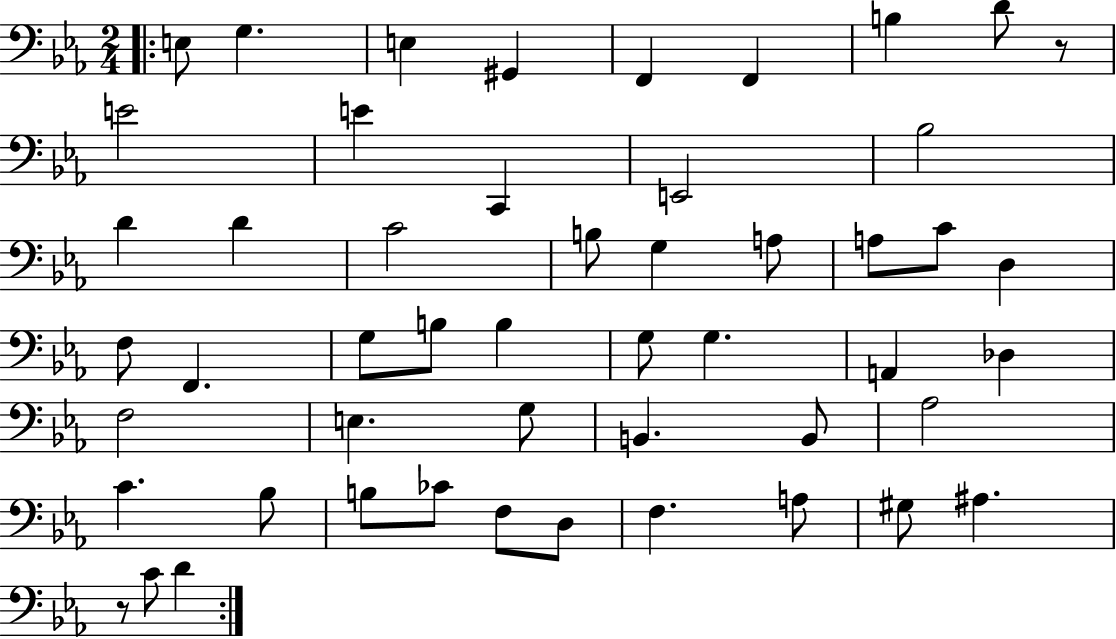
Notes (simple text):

E3/e G3/q. E3/q G#2/q F2/q F2/q B3/q D4/e R/e E4/h E4/q C2/q E2/h Bb3/h D4/q D4/q C4/h B3/e G3/q A3/e A3/e C4/e D3/q F3/e F2/q. G3/e B3/e B3/q G3/e G3/q. A2/q Db3/q F3/h E3/q. G3/e B2/q. B2/e Ab3/h C4/q. Bb3/e B3/e Cb4/e F3/e D3/e F3/q. A3/e G#3/e A#3/q. R/e C4/e D4/q